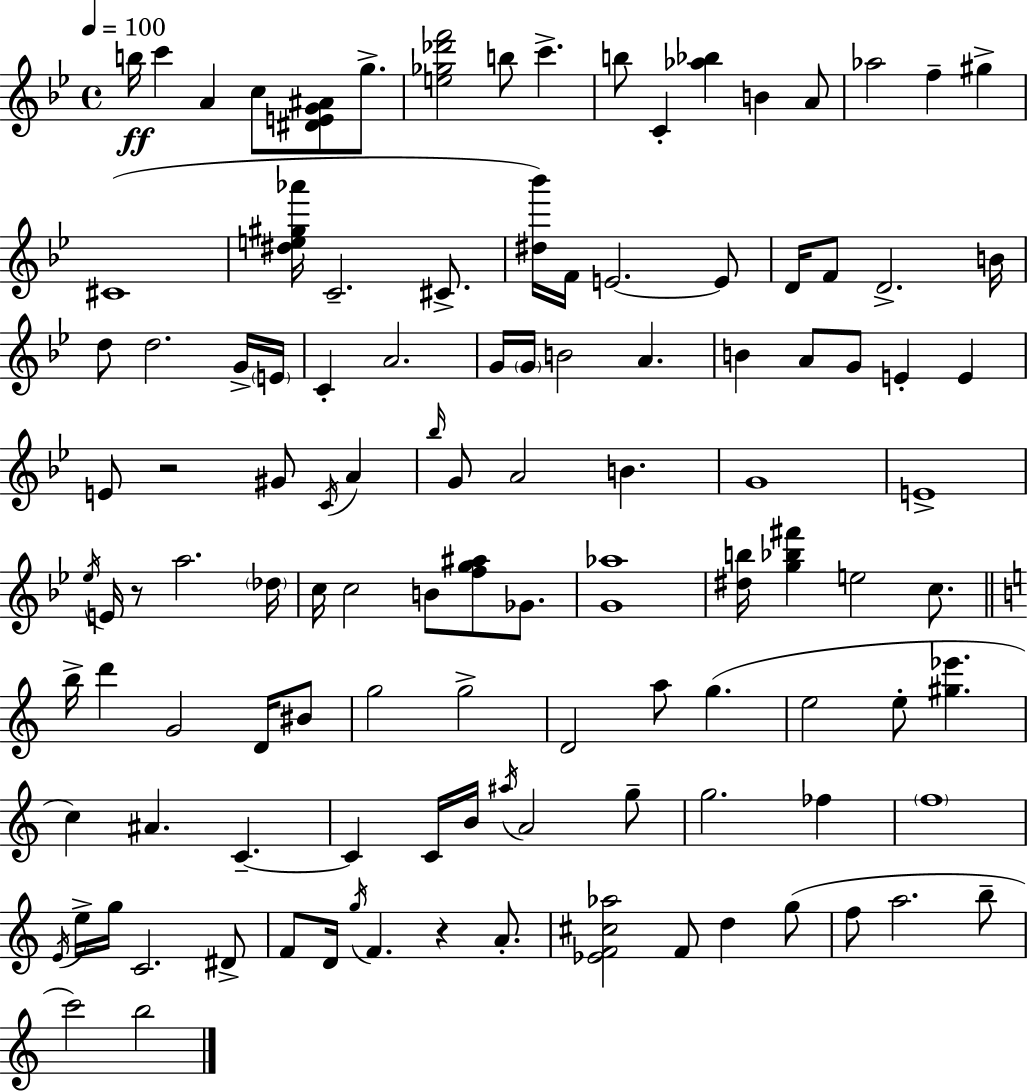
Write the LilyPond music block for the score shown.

{
  \clef treble
  \time 4/4
  \defaultTimeSignature
  \key bes \major
  \tempo 4 = 100
  b''16\ff c'''4 a'4 c''8 <dis' e' g' ais'>8 g''8.-> | <e'' ges'' des''' f'''>2 b''8 c'''4.-> | b''8 c'4-. <aes'' bes''>4 b'4 a'8 | aes''2 f''4-- gis''4-> | \break cis'1( | <dis'' e'' gis'' aes'''>16 c'2.-- cis'8.-> | <dis'' bes'''>16) f'16 e'2.~ e'8 | d'16 f'8 d'2.-> b'16 | \break d''8 d''2. g'16-> \parenthesize e'16 | c'4-. a'2. | g'16 \parenthesize g'16 b'2 a'4. | b'4 a'8 g'8 e'4-. e'4 | \break e'8 r2 gis'8 \acciaccatura { c'16 } a'4 | \grace { bes''16 } g'8 a'2 b'4. | g'1 | e'1-> | \break \acciaccatura { ees''16 } e'16 r8 a''2. \parenthesize des''16 | c''16 c''2 b'8 <f'' g'' ais''>8 ges'8. | <g' aes''>1 | <dis'' b''>16 <g'' bes'' fis'''>4 e''2 c''8. | \break \bar "||" \break \key c \major b''16-> d'''4 g'2 d'16 bis'8 | g''2 g''2-> | d'2 a''8 g''4.( | e''2 e''8-. <gis'' ees'''>4. | \break c''4) ais'4. c'4.--~ | c'4 c'16 b'16 \acciaccatura { ais''16 } a'2 g''8-- | g''2. fes''4 | \parenthesize f''1 | \break \acciaccatura { e'16 } e''16-> g''16 c'2. dis'8-> | f'8 d'16 \acciaccatura { g''16 } f'4. r4 a'8.-. | <ees' f' cis'' aes''>2 f'8 d''4 g''8( | f''8 a''2. b''8-- | \break c'''2) b''2 | \bar "|."
}